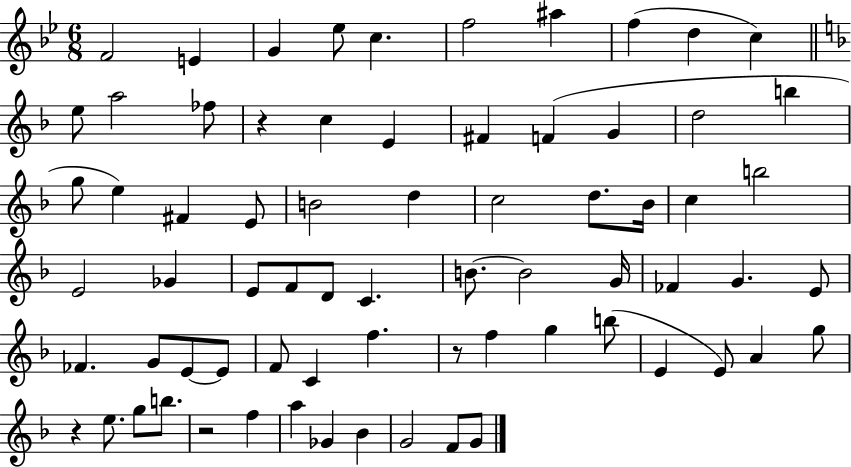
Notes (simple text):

F4/h E4/q G4/q Eb5/e C5/q. F5/h A#5/q F5/q D5/q C5/q E5/e A5/h Fb5/e R/q C5/q E4/q F#4/q F4/q G4/q D5/h B5/q G5/e E5/q F#4/q E4/e B4/h D5/q C5/h D5/e. Bb4/s C5/q B5/h E4/h Gb4/q E4/e F4/e D4/e C4/q. B4/e. B4/h G4/s Fb4/q G4/q. E4/e Fb4/q. G4/e E4/e E4/e F4/e C4/q F5/q. R/e F5/q G5/q B5/e E4/q E4/e A4/q G5/e R/q E5/e. G5/e B5/e. R/h F5/q A5/q Gb4/q Bb4/q G4/h F4/e G4/e